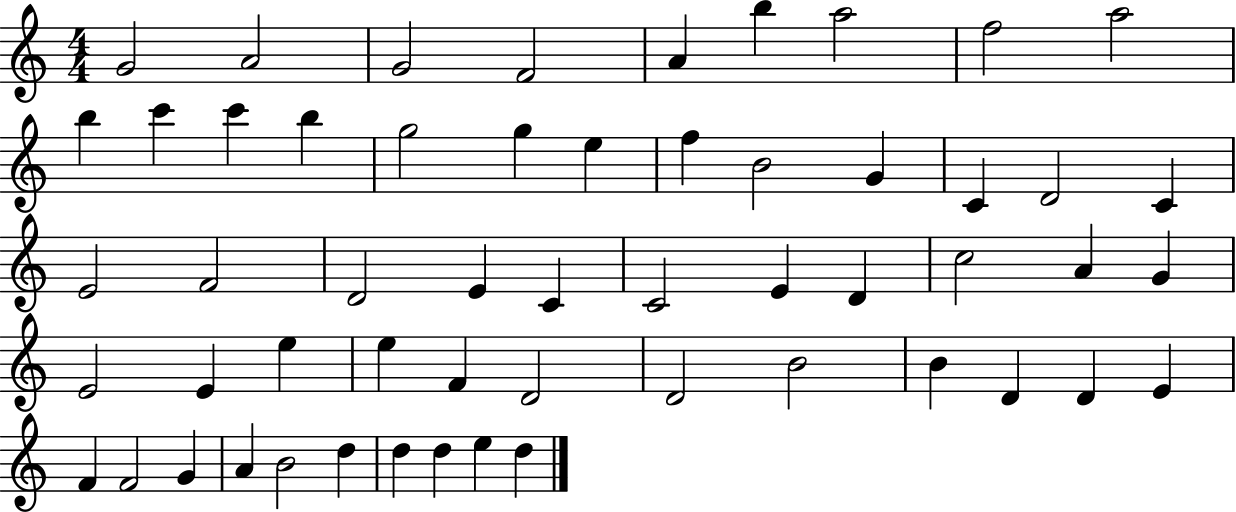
{
  \clef treble
  \numericTimeSignature
  \time 4/4
  \key c \major
  g'2 a'2 | g'2 f'2 | a'4 b''4 a''2 | f''2 a''2 | \break b''4 c'''4 c'''4 b''4 | g''2 g''4 e''4 | f''4 b'2 g'4 | c'4 d'2 c'4 | \break e'2 f'2 | d'2 e'4 c'4 | c'2 e'4 d'4 | c''2 a'4 g'4 | \break e'2 e'4 e''4 | e''4 f'4 d'2 | d'2 b'2 | b'4 d'4 d'4 e'4 | \break f'4 f'2 g'4 | a'4 b'2 d''4 | d''4 d''4 e''4 d''4 | \bar "|."
}